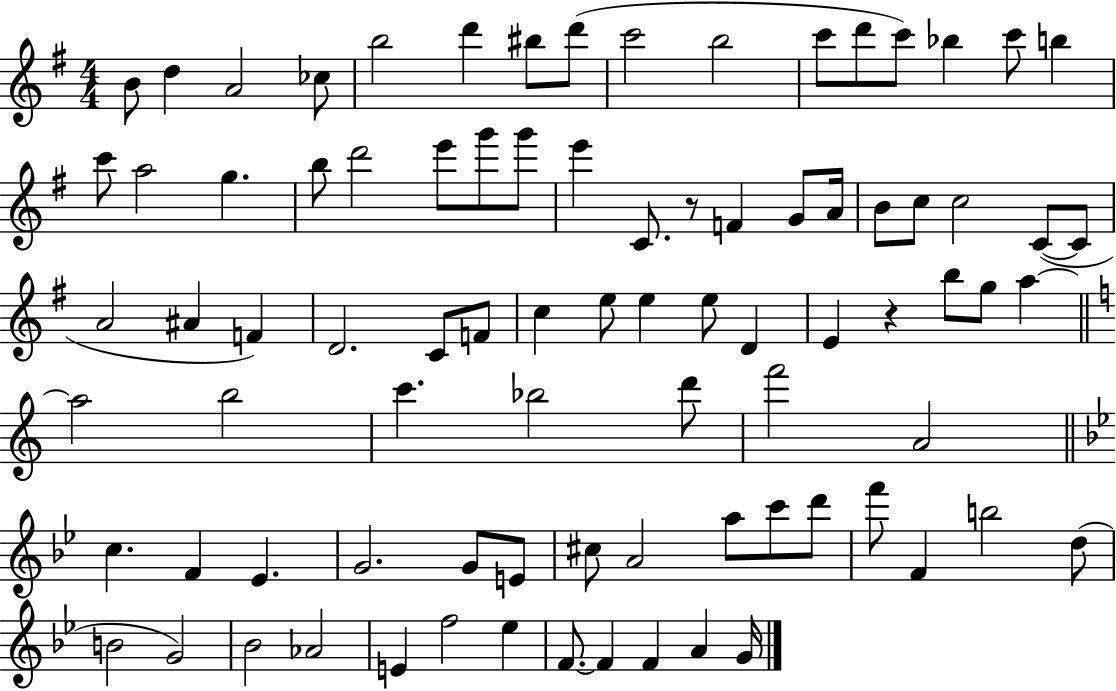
X:1
T:
M:4/4
L:1/8
K:G
B d2 A4 _c | b4 d'2 ^b (d' | c'4 b4 | c' d' c') _b2 c' =b2 |
c' a4 g3 | b d'4 e' g' g' | e'2 C3/2 z =F2 G A/2 | B c c4 (C- C |
A4 ^A2 =F2) | D6 C =F | c2 e e2 e D2 | E2 z2 b g a2- ||
K:C
a4 b4 | c'3 _b4 d' | f'4 A4 ||
K:Gm
c3 F2 E3 | G6 G =E | ^c A4 a =c' d' | f' F2 =b4 (d |
=B4 G4) | B4 _A4 | =E2 f4 _e2 | F3/2- F2 F2 A2 G/2 |]